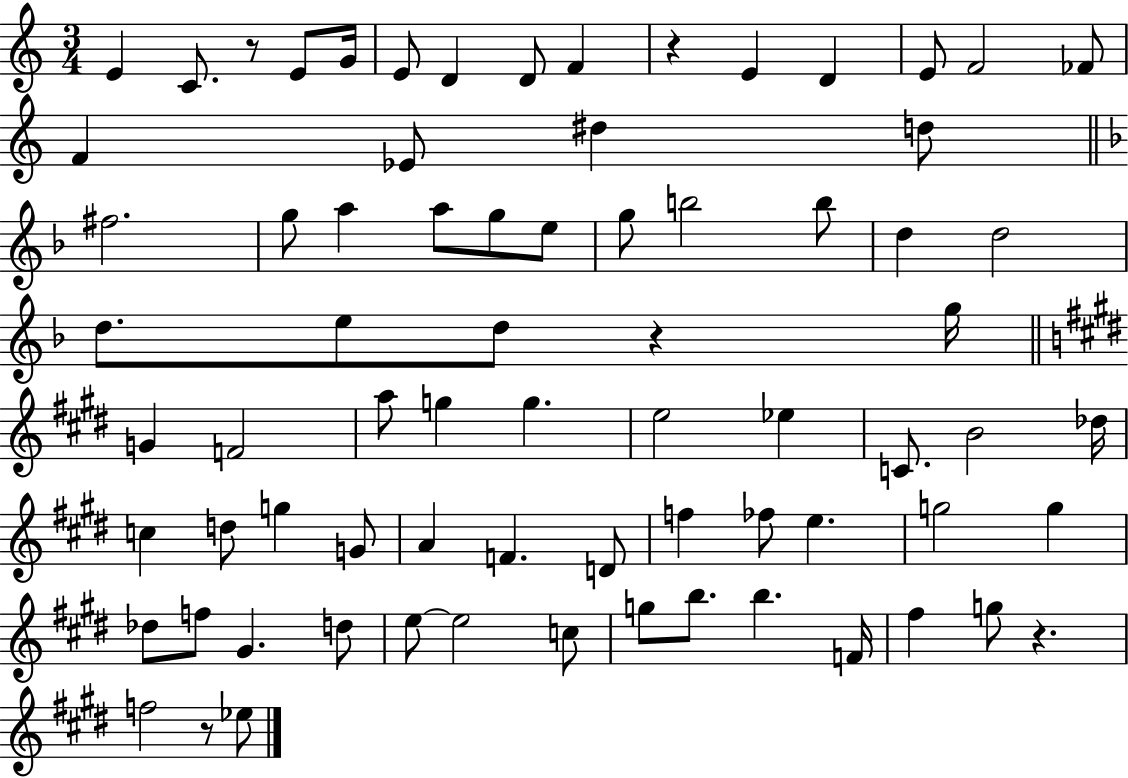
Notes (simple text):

E4/q C4/e. R/e E4/e G4/s E4/e D4/q D4/e F4/q R/q E4/q D4/q E4/e F4/h Fb4/e F4/q Eb4/e D#5/q D5/e F#5/h. G5/e A5/q A5/e G5/e E5/e G5/e B5/h B5/e D5/q D5/h D5/e. E5/e D5/e R/q G5/s G4/q F4/h A5/e G5/q G5/q. E5/h Eb5/q C4/e. B4/h Db5/s C5/q D5/e G5/q G4/e A4/q F4/q. D4/e F5/q Fb5/e E5/q. G5/h G5/q Db5/e F5/e G#4/q. D5/e E5/e E5/h C5/e G5/e B5/e. B5/q. F4/s F#5/q G5/e R/q. F5/h R/e Eb5/e